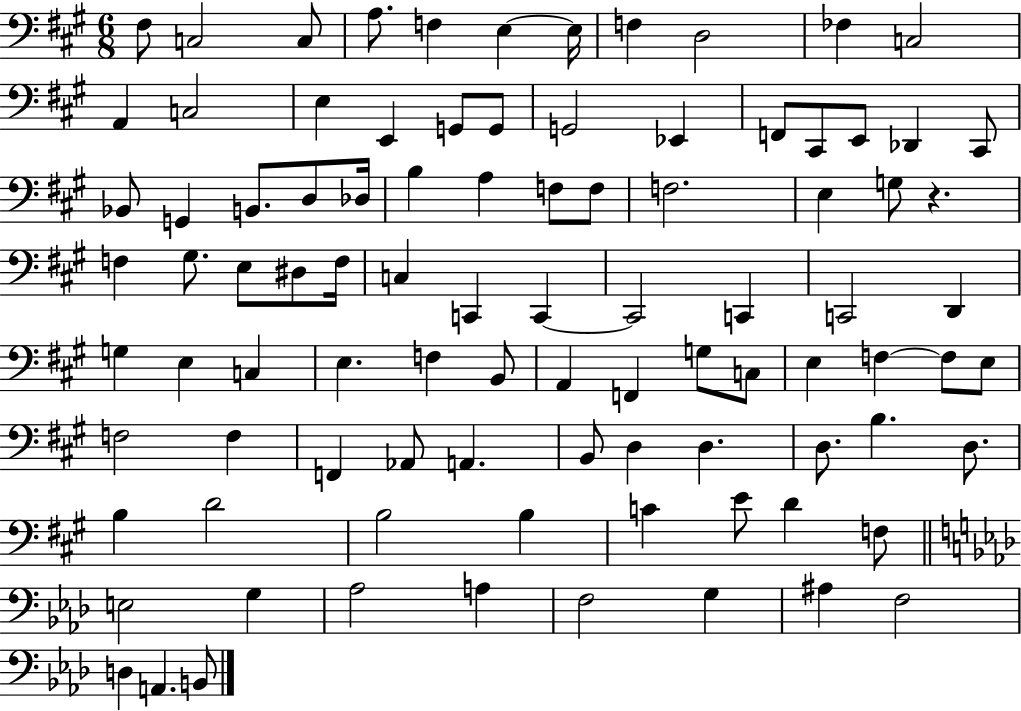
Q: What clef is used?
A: bass